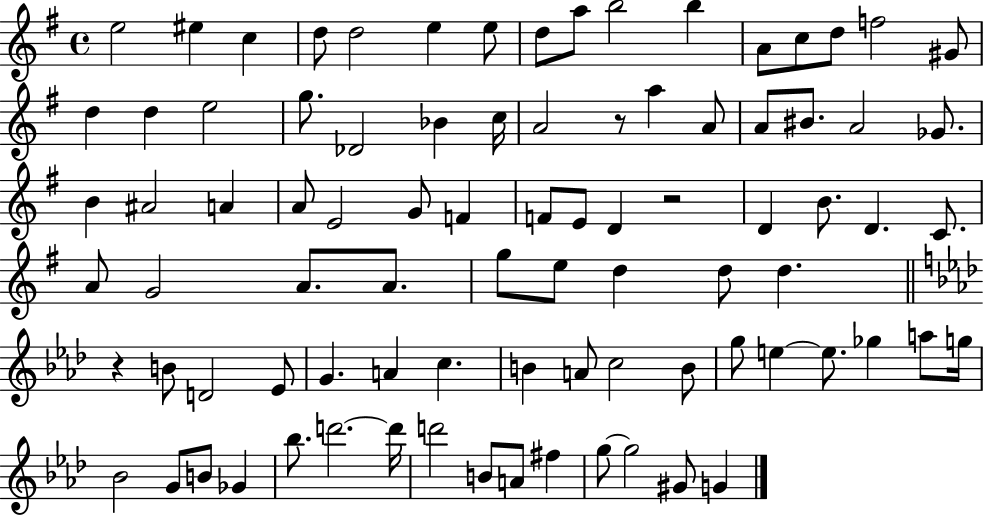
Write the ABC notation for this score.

X:1
T:
M:C
L:1/8
K:G
e4 ^e2 c2 | d d4 e2 e | d a b4 b2 | A c d =f4 ^G |
d2 d2 e4 | g3/2 _D4 _B2 c/2 | A4 z a2 A | A ^B3/2 A4 _G3/2 |
B2 ^A4 =A2 | A E4 G =F2 | =F E D2 z4 | D2 B3/2 D3 C3/2 |
A G4 A3/2 A3/2 | g e d2 d d3 ||
K:Ab
z2 =B =D4 E | G3 =A2 c3 | =B2 =A c4 =B | g =e2- =e3/2 _g2 =a =g/2 |
B4 G =B _G2 | b3/2 =d'6- =d'/2 | =d'4 =B =A ^f2 | g- g4 ^G =G2 |]